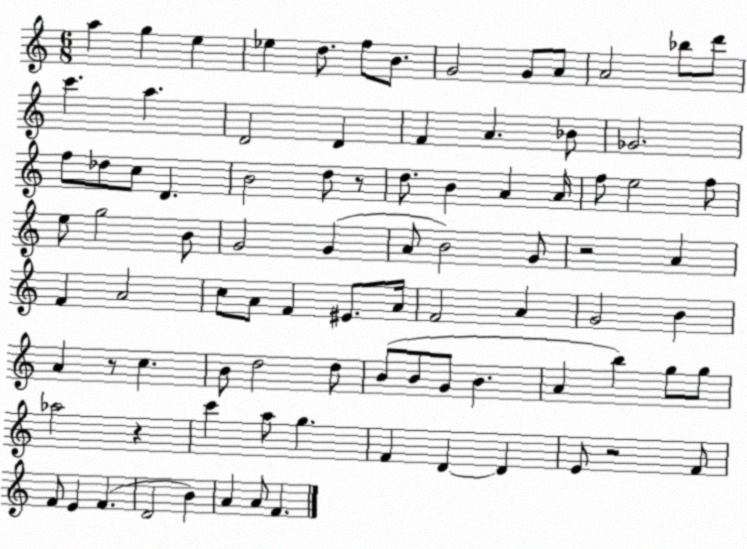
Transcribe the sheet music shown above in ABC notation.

X:1
T:
M:6/8
L:1/8
K:C
a2 g2 e2 | _e2 d3/2 f B3/2 | G4 G A | A4 _b d' |
c'3 a3 | D4 D2 | F2 A3 _B | _G6 |
f _d c =D3 | B4 d z | d3/2 B2 A2 A/2 | f e4 f |
e g4 B | G4 (G2 | A B4) G | z4 A2 |
F2 A4 | c A F2 ^E3/2 A/2 | F4 A2 | G4 B2 |
A2 z c3 | B d4 d | (B B G B3 | A2 b2) g g |
_a4 z2 | c'2 a g3 | F2 D2- D2 | E z4 F |
F E2 (F3 | D4 B2) | A2 A F3 |]